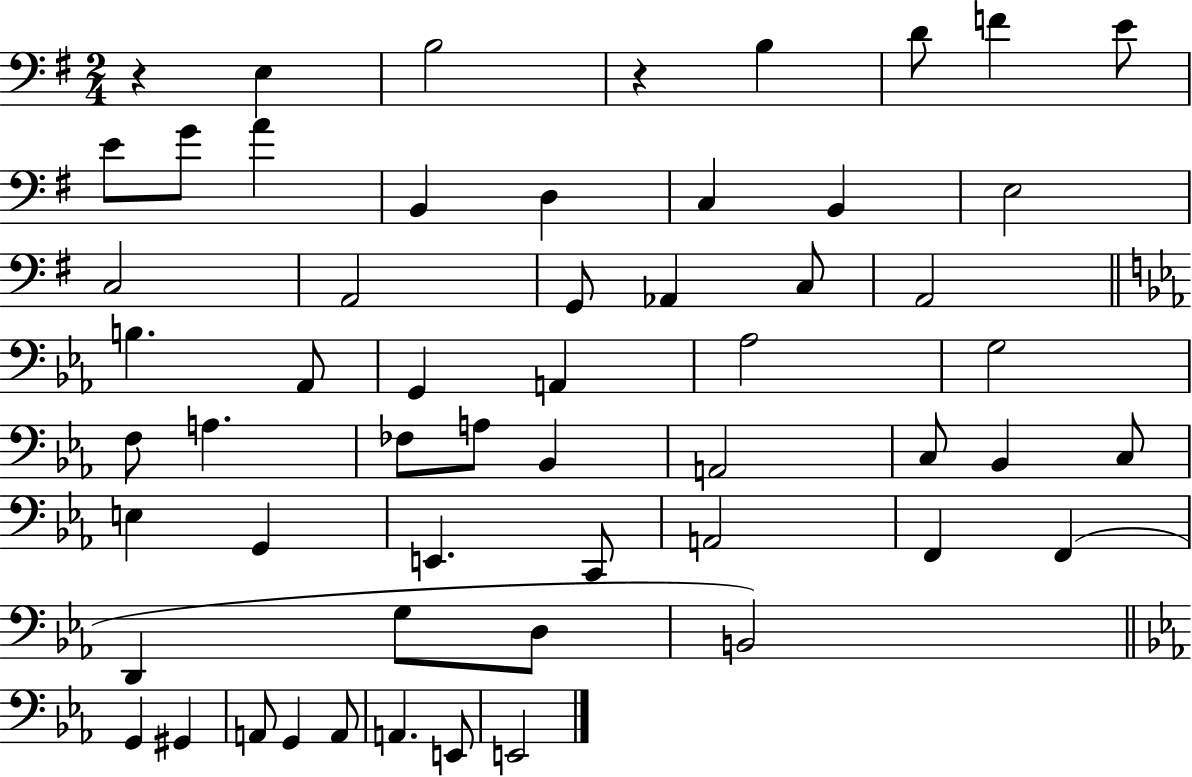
{
  \clef bass
  \numericTimeSignature
  \time 2/4
  \key g \major
  r4 e4 | b2 | r4 b4 | d'8 f'4 e'8 | \break e'8 g'8 a'4 | b,4 d4 | c4 b,4 | e2 | \break c2 | a,2 | g,8 aes,4 c8 | a,2 | \break \bar "||" \break \key ees \major b4. aes,8 | g,4 a,4 | aes2 | g2 | \break f8 a4. | fes8 a8 bes,4 | a,2 | c8 bes,4 c8 | \break e4 g,4 | e,4. c,8 | a,2 | f,4 f,4( | \break d,4 g8 d8 | b,2) | \bar "||" \break \key ees \major g,4 gis,4 | a,8 g,4 a,8 | a,4. e,8 | e,2 | \break \bar "|."
}